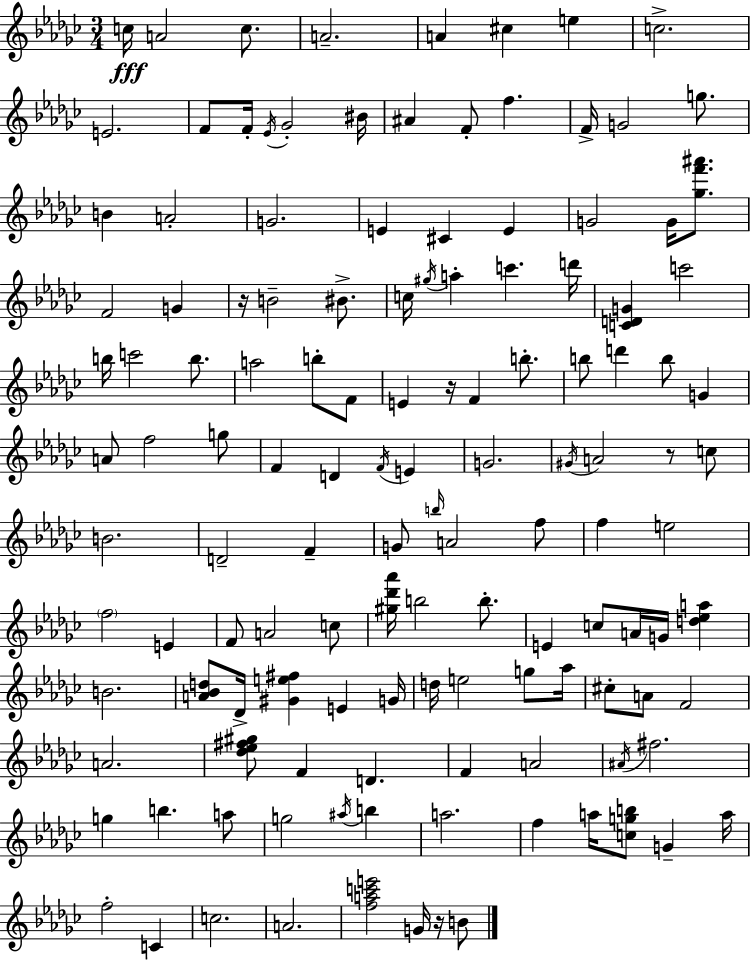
X:1
T:
M:3/4
L:1/8
K:Ebm
!fff!=c/2 =A4 =c3/2 | !tenuto!=A6 | =A2 ^c2 =e2 | !accent!=c6 |
=E6 | F .F/2 {/E/2} .G4 ^B/2 | ^A2 .F f3 | !accent!F/2 =G4 =g3/2 |
=B2 .=A4 | =G6 | =E2 ^C2 =E2 | =G4 =G/2 [_gf'^a']3/2 |
F4 =G2 | z/2 !tenuto!=B4 !accent!^B3/2 | =c/2 {/^g/2} .=a2 =c'3 =d'/2 | [=C=D=G]2 =c'4 |
=b/2 =c'4 =b3/2 | =a4 .=b F | =E2 z/2 F2 .=b3/2 | =b =d'2 =b =G2 |
=A f4 =g | F2 =D2 {/F/2} =E2 | =G6 | {/^G/2} =A4 z =c |
=B6 | !tenuto!=D4 !tenuto!F2 | =G {=b/2} =A4 f | f2 =e4 |
f4 =E2 | F =A4 =c | [^gd'a']/2 =b4 .=b3/2 | =E2 =c =A/2 =G/2 [=d_e=a]2 |
=B6 | [=AB=d] !accent!_D/2 [^G=e^f]2 =E2 =G/2 | =d/2 =e4 =g a/2 | .^c =A F4 |
=A6 | [de^f^g] =F2 =D3 | F2 =A4 | {/^A/2} ^f6 |
=g2 =b3 =a | =g4 {/^a/2} =b2 | =a6 | f2 =a/2 [=c=g=b] !tenuto!=G2 =a/2 |
.f4 =C2 | =c6 | =A6 | [f=a=c'=e']4 =G/2 z/2 =B |]